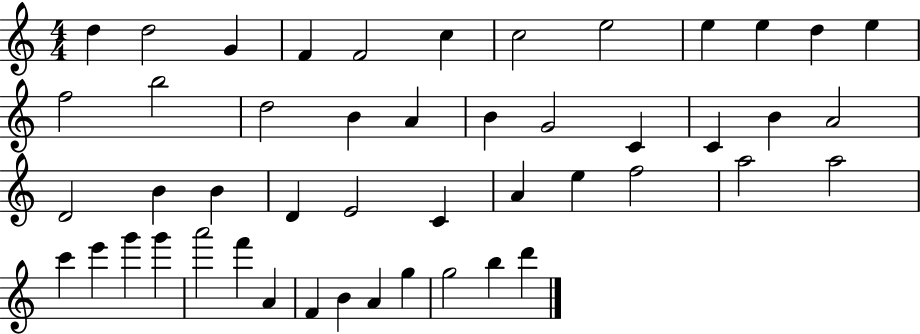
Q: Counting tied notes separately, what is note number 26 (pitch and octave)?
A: B4